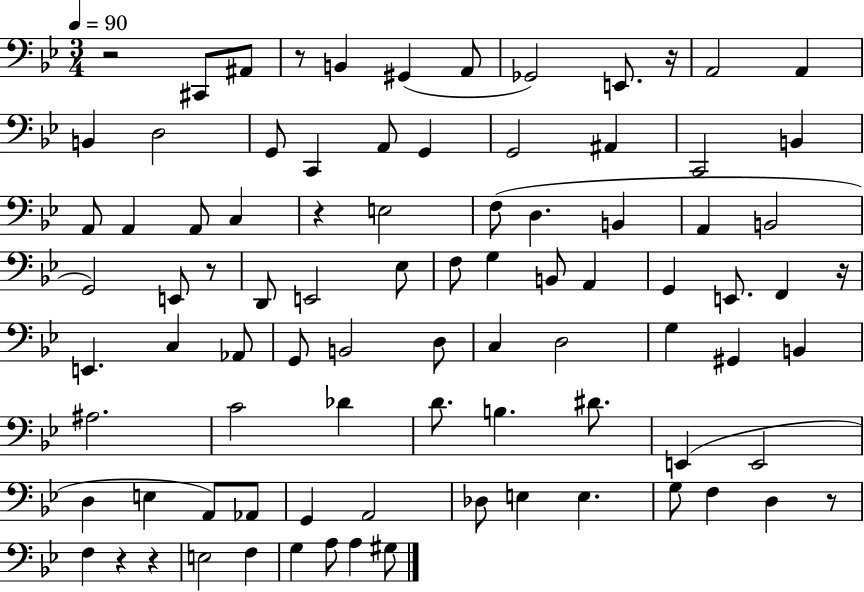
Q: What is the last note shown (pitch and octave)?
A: G#3